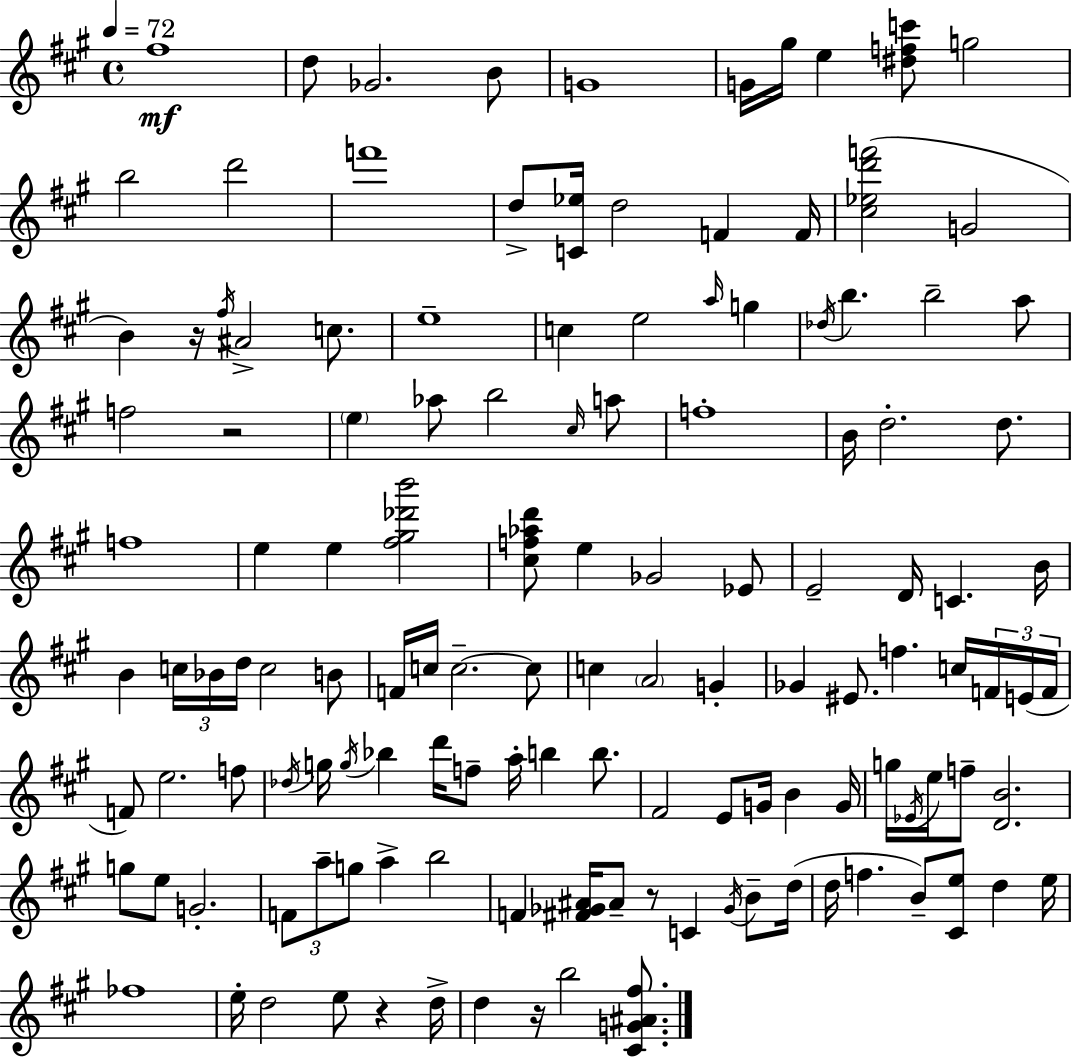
F#5/w D5/e Gb4/h. B4/e G4/w G4/s G#5/s E5/q [D#5,F5,C6]/e G5/h B5/h D6/h F6/w D5/e [C4,Eb5]/s D5/h F4/q F4/s [C#5,Eb5,D6,F6]/h G4/h B4/q R/s {F#5/s} A#4/h C5/e. E5/w C5/q E5/h {A5/s} G5/q {Db5/s} B5/q. B5/h A5/e F5/h R/h E5/q Ab5/e B5/h {C#5/s} A5/e F5/w B4/s D5/h. D5/e. F5/w E5/q E5/q [F#5,G#5,Db6,B6]/h [C#5,F5,Ab5,D6]/e E5/q Gb4/h Eb4/e E4/h D4/s C4/q. B4/s B4/q 3(C5/s Bb4/s D5/s) C5/h B4/e F4/s C5/s C5/h. C5/e C5/q A4/h G4/q Gb4/q E#4/e. F5/q. C5/s 3(F4/s E4/s F4/s) F4/e E5/h. F5/e {Db5/s} G5/s {G5/s} Bb5/q D6/s F5/e A5/s B5/q B5/e. F#4/h E4/e G4/s B4/q G4/s G5/s {Eb4/s} E5/s F5/e [D4,B4]/h. G5/e E5/e G4/h. 3(F4/e A5/e G5/e) A5/q B5/h F4/q [F#4,Gb4,A#4]/s A#4/e R/e C4/q {Gb4/s} B4/e D5/s D5/s F5/q. B4/e [C#4,E5]/e D5/q E5/s Fb5/w E5/s D5/h E5/e R/q D5/s D5/q R/s B5/h [C#4,G4,A#4,F#5]/e.